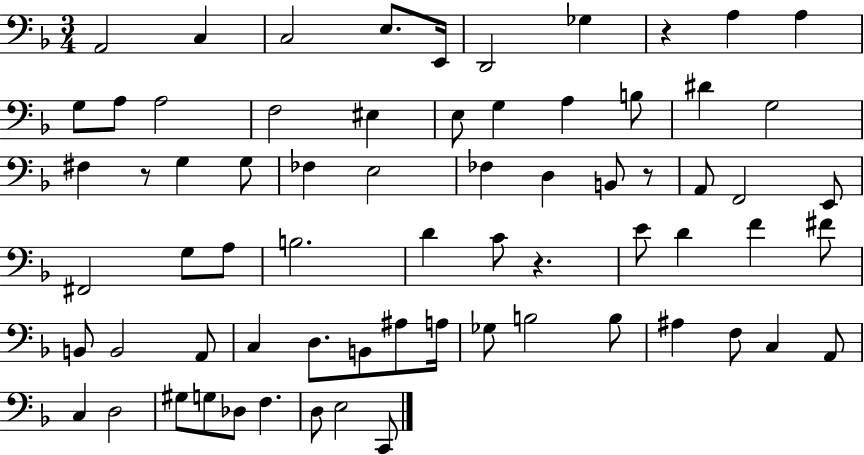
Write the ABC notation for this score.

X:1
T:
M:3/4
L:1/8
K:F clef=bass
A,,4 C,2 | C,4 E,3/2 E,,/2 | D,,4 _G,2 | z2 A,2 A,2 |
G, A, A,4 | F,4 ^E,2 | E, G,2 A,2 =B, | ^D2 G,4 |
^F,2 z G,2 G, | _F,2 E,4 | _F,2 D,2 =B,, z | A,, F,,4 E,, |
^F,,4 G, A, | =B,6 | D2 C z3 | E D2 F2 ^F |
=B,, =B,,4 A,, | C,2 D,3/2 =B,, ^A, =A,/2 | _G, =B,4 =B, | ^A,2 F, C,2 =A,, |
C,2 D,4 | ^G, =G, _D, F,3 | D, E,4 C,, |]